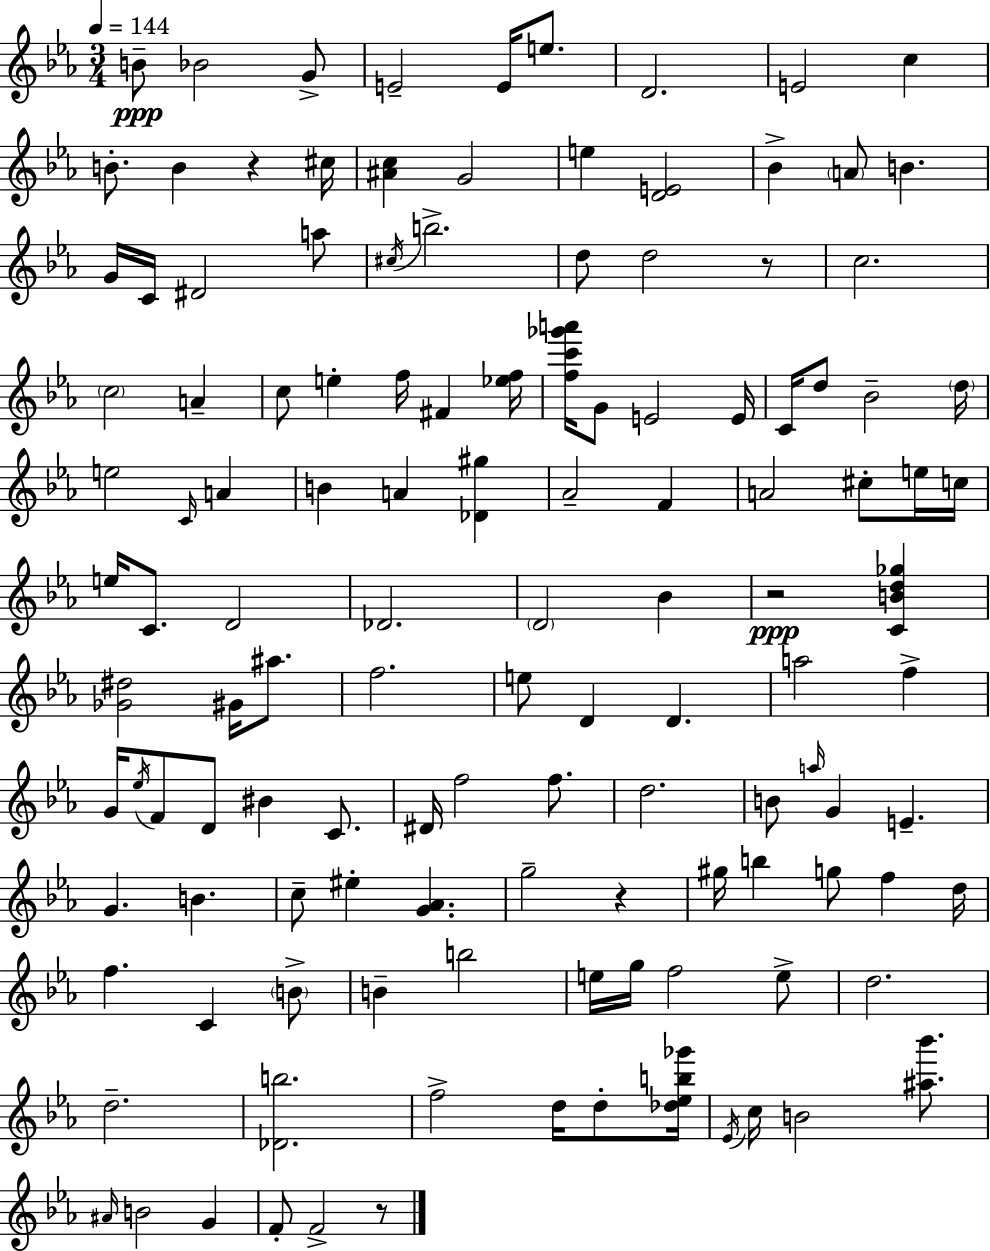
{
  \clef treble
  \numericTimeSignature
  \time 3/4
  \key c \minor
  \tempo 4 = 144
  b'8--\ppp bes'2 g'8-> | e'2-- e'16 e''8. | d'2. | e'2 c''4 | \break b'8.-. b'4 r4 cis''16 | <ais' c''>4 g'2 | e''4 <d' e'>2 | bes'4-> \parenthesize a'8 b'4. | \break g'16 c'16 dis'2 a''8 | \acciaccatura { cis''16 } b''2.-> | d''8 d''2 r8 | c''2. | \break \parenthesize c''2 a'4-- | c''8 e''4-. f''16 fis'4 <ees'' f''>16 | <f'' c''' ges''' a'''>16 g'8 e'2 e'16 | c'16 d''8 bes'2-- \parenthesize d''16 | \break e''2 \grace { c'16 } a'4 | b'4 a'4 <des' gis''>4 | aes'2-- f'4 | a'2 cis''8-. e''16 c''16 | \break e''16 c'8. d'2 | des'2. | \parenthesize d'2 bes'4 | r2\ppp <c' b' d'' ges''>4 | \break <ges' dis''>2 gis'16 ais''8. | f''2. | e''8 d'4 d'4. | a''2 f''4-> | \break g'16 \acciaccatura { ees''16 } f'8 d'8 bis'4 c'8. | dis'16 f''2 f''8. | d''2. | b'8 \grace { a''16 } g'4 e'4.-- | \break g'4. b'4. | c''8-- eis''4-. <g' aes'>4. | g''2-- r4 | gis''16 b''4 g''8 f''4 d''16 | \break f''4. c'4 \parenthesize b'8-> | b'4-- b''2 | e''16 g''16 f''2 e''8-> | d''2. | \break d''2.-- | <des' b''>2. | f''2-> d''16 d''8-. <des'' ees'' b'' ges'''>16 | \acciaccatura { ees'16 } c''16 b'2 <ais'' bes'''>8. | \break \grace { ais'16 } b'2 g'4 | f'8-. f'2-> r8 | \bar "|."
}